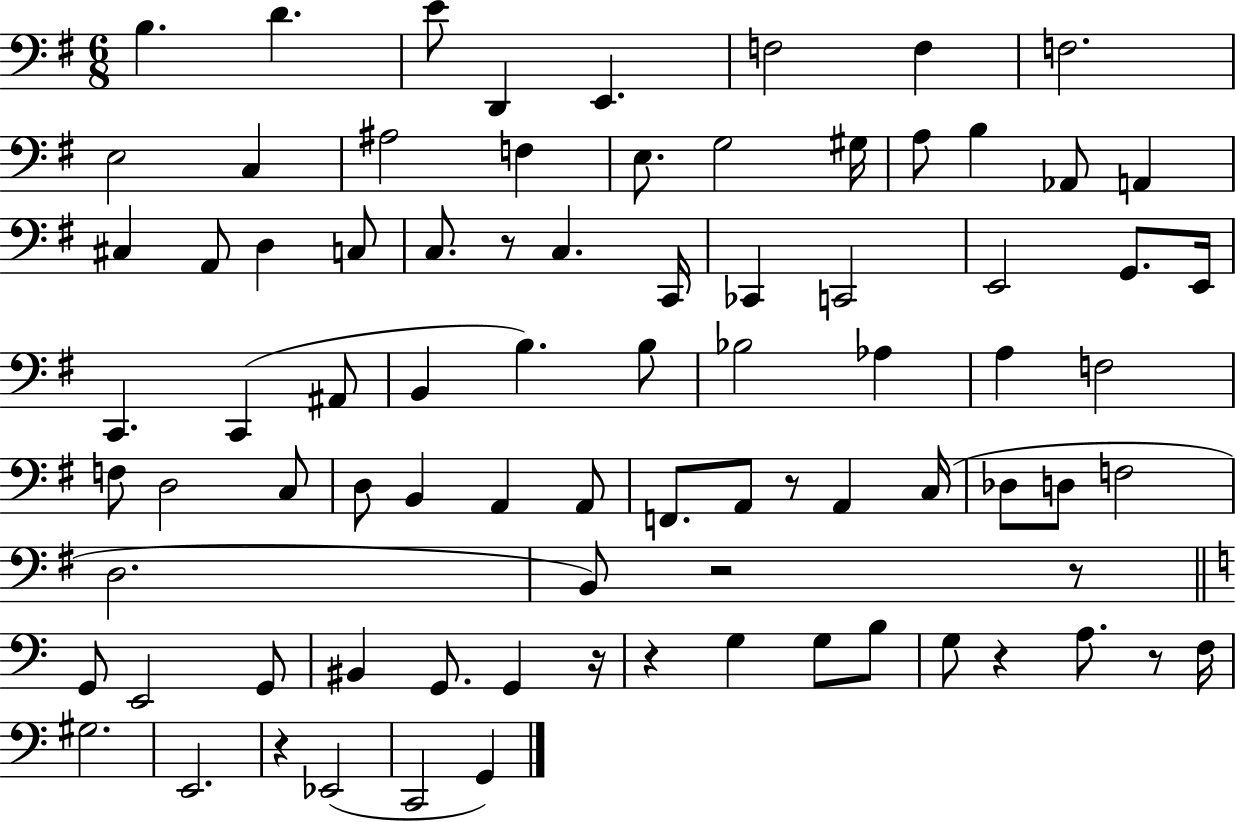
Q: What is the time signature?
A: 6/8